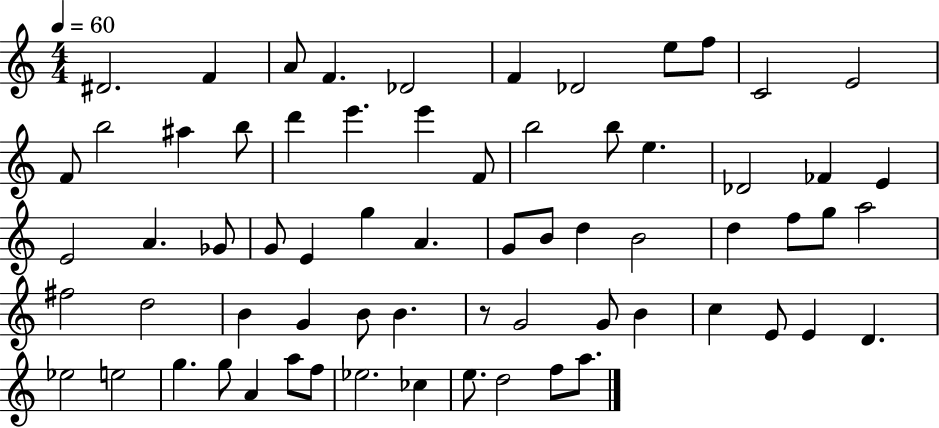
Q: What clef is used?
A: treble